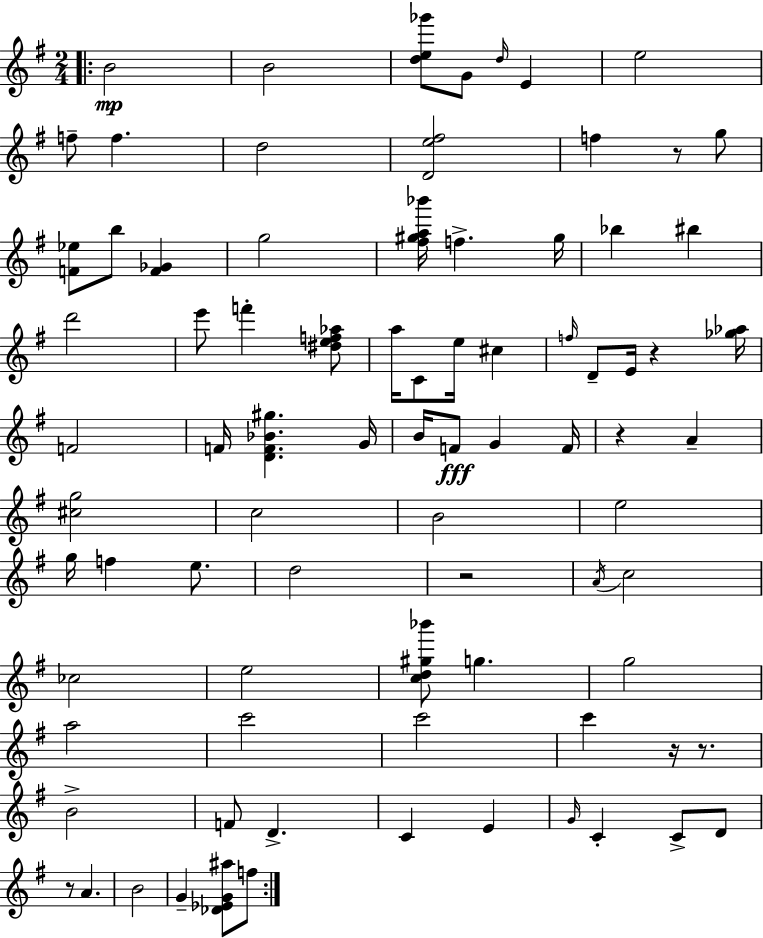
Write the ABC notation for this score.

X:1
T:
M:2/4
L:1/8
K:G
|: !mp!B4 | B4 | [de_g'] =G {d/2} E2 | e4 |
!tenuto!=f =f3 | d4 | [Def]4 | =f2 z g |
[=F_e] b [=F_G]2 | g4 | [f^ga_b']/2 !accent!=f3 ^g/2 | _b2 ^b2 |
d'4 | e' .=f'2 [^de=f_a] | a/2 C e/2 ^c2 | {=f/2} !tenuto!D E/2 z2 [_g_a]/2 |
=F4 | =F/2 [D=F_B^g]3 =G/2 | B/2 !fff!=F G2 =F/2 | z2 !tenuto!A2 |
[^cg]4 | c4 | B4 | e4 |
g/2 =f2 e3/2 | d4 | z4 | {/A/2} c4 |
_c4 | e4 | [cd^g_b'] =g3 | g4 |
a4 | c'4 | c'4 | c'2 z/2 z3/2 |
!accent!B4 | =F !accent!D3 | C2 E2 | {G/2} .C2 !accent!C D |
z A3 | B4 | !tenuto!G2 [_D_EG^a] =f :|